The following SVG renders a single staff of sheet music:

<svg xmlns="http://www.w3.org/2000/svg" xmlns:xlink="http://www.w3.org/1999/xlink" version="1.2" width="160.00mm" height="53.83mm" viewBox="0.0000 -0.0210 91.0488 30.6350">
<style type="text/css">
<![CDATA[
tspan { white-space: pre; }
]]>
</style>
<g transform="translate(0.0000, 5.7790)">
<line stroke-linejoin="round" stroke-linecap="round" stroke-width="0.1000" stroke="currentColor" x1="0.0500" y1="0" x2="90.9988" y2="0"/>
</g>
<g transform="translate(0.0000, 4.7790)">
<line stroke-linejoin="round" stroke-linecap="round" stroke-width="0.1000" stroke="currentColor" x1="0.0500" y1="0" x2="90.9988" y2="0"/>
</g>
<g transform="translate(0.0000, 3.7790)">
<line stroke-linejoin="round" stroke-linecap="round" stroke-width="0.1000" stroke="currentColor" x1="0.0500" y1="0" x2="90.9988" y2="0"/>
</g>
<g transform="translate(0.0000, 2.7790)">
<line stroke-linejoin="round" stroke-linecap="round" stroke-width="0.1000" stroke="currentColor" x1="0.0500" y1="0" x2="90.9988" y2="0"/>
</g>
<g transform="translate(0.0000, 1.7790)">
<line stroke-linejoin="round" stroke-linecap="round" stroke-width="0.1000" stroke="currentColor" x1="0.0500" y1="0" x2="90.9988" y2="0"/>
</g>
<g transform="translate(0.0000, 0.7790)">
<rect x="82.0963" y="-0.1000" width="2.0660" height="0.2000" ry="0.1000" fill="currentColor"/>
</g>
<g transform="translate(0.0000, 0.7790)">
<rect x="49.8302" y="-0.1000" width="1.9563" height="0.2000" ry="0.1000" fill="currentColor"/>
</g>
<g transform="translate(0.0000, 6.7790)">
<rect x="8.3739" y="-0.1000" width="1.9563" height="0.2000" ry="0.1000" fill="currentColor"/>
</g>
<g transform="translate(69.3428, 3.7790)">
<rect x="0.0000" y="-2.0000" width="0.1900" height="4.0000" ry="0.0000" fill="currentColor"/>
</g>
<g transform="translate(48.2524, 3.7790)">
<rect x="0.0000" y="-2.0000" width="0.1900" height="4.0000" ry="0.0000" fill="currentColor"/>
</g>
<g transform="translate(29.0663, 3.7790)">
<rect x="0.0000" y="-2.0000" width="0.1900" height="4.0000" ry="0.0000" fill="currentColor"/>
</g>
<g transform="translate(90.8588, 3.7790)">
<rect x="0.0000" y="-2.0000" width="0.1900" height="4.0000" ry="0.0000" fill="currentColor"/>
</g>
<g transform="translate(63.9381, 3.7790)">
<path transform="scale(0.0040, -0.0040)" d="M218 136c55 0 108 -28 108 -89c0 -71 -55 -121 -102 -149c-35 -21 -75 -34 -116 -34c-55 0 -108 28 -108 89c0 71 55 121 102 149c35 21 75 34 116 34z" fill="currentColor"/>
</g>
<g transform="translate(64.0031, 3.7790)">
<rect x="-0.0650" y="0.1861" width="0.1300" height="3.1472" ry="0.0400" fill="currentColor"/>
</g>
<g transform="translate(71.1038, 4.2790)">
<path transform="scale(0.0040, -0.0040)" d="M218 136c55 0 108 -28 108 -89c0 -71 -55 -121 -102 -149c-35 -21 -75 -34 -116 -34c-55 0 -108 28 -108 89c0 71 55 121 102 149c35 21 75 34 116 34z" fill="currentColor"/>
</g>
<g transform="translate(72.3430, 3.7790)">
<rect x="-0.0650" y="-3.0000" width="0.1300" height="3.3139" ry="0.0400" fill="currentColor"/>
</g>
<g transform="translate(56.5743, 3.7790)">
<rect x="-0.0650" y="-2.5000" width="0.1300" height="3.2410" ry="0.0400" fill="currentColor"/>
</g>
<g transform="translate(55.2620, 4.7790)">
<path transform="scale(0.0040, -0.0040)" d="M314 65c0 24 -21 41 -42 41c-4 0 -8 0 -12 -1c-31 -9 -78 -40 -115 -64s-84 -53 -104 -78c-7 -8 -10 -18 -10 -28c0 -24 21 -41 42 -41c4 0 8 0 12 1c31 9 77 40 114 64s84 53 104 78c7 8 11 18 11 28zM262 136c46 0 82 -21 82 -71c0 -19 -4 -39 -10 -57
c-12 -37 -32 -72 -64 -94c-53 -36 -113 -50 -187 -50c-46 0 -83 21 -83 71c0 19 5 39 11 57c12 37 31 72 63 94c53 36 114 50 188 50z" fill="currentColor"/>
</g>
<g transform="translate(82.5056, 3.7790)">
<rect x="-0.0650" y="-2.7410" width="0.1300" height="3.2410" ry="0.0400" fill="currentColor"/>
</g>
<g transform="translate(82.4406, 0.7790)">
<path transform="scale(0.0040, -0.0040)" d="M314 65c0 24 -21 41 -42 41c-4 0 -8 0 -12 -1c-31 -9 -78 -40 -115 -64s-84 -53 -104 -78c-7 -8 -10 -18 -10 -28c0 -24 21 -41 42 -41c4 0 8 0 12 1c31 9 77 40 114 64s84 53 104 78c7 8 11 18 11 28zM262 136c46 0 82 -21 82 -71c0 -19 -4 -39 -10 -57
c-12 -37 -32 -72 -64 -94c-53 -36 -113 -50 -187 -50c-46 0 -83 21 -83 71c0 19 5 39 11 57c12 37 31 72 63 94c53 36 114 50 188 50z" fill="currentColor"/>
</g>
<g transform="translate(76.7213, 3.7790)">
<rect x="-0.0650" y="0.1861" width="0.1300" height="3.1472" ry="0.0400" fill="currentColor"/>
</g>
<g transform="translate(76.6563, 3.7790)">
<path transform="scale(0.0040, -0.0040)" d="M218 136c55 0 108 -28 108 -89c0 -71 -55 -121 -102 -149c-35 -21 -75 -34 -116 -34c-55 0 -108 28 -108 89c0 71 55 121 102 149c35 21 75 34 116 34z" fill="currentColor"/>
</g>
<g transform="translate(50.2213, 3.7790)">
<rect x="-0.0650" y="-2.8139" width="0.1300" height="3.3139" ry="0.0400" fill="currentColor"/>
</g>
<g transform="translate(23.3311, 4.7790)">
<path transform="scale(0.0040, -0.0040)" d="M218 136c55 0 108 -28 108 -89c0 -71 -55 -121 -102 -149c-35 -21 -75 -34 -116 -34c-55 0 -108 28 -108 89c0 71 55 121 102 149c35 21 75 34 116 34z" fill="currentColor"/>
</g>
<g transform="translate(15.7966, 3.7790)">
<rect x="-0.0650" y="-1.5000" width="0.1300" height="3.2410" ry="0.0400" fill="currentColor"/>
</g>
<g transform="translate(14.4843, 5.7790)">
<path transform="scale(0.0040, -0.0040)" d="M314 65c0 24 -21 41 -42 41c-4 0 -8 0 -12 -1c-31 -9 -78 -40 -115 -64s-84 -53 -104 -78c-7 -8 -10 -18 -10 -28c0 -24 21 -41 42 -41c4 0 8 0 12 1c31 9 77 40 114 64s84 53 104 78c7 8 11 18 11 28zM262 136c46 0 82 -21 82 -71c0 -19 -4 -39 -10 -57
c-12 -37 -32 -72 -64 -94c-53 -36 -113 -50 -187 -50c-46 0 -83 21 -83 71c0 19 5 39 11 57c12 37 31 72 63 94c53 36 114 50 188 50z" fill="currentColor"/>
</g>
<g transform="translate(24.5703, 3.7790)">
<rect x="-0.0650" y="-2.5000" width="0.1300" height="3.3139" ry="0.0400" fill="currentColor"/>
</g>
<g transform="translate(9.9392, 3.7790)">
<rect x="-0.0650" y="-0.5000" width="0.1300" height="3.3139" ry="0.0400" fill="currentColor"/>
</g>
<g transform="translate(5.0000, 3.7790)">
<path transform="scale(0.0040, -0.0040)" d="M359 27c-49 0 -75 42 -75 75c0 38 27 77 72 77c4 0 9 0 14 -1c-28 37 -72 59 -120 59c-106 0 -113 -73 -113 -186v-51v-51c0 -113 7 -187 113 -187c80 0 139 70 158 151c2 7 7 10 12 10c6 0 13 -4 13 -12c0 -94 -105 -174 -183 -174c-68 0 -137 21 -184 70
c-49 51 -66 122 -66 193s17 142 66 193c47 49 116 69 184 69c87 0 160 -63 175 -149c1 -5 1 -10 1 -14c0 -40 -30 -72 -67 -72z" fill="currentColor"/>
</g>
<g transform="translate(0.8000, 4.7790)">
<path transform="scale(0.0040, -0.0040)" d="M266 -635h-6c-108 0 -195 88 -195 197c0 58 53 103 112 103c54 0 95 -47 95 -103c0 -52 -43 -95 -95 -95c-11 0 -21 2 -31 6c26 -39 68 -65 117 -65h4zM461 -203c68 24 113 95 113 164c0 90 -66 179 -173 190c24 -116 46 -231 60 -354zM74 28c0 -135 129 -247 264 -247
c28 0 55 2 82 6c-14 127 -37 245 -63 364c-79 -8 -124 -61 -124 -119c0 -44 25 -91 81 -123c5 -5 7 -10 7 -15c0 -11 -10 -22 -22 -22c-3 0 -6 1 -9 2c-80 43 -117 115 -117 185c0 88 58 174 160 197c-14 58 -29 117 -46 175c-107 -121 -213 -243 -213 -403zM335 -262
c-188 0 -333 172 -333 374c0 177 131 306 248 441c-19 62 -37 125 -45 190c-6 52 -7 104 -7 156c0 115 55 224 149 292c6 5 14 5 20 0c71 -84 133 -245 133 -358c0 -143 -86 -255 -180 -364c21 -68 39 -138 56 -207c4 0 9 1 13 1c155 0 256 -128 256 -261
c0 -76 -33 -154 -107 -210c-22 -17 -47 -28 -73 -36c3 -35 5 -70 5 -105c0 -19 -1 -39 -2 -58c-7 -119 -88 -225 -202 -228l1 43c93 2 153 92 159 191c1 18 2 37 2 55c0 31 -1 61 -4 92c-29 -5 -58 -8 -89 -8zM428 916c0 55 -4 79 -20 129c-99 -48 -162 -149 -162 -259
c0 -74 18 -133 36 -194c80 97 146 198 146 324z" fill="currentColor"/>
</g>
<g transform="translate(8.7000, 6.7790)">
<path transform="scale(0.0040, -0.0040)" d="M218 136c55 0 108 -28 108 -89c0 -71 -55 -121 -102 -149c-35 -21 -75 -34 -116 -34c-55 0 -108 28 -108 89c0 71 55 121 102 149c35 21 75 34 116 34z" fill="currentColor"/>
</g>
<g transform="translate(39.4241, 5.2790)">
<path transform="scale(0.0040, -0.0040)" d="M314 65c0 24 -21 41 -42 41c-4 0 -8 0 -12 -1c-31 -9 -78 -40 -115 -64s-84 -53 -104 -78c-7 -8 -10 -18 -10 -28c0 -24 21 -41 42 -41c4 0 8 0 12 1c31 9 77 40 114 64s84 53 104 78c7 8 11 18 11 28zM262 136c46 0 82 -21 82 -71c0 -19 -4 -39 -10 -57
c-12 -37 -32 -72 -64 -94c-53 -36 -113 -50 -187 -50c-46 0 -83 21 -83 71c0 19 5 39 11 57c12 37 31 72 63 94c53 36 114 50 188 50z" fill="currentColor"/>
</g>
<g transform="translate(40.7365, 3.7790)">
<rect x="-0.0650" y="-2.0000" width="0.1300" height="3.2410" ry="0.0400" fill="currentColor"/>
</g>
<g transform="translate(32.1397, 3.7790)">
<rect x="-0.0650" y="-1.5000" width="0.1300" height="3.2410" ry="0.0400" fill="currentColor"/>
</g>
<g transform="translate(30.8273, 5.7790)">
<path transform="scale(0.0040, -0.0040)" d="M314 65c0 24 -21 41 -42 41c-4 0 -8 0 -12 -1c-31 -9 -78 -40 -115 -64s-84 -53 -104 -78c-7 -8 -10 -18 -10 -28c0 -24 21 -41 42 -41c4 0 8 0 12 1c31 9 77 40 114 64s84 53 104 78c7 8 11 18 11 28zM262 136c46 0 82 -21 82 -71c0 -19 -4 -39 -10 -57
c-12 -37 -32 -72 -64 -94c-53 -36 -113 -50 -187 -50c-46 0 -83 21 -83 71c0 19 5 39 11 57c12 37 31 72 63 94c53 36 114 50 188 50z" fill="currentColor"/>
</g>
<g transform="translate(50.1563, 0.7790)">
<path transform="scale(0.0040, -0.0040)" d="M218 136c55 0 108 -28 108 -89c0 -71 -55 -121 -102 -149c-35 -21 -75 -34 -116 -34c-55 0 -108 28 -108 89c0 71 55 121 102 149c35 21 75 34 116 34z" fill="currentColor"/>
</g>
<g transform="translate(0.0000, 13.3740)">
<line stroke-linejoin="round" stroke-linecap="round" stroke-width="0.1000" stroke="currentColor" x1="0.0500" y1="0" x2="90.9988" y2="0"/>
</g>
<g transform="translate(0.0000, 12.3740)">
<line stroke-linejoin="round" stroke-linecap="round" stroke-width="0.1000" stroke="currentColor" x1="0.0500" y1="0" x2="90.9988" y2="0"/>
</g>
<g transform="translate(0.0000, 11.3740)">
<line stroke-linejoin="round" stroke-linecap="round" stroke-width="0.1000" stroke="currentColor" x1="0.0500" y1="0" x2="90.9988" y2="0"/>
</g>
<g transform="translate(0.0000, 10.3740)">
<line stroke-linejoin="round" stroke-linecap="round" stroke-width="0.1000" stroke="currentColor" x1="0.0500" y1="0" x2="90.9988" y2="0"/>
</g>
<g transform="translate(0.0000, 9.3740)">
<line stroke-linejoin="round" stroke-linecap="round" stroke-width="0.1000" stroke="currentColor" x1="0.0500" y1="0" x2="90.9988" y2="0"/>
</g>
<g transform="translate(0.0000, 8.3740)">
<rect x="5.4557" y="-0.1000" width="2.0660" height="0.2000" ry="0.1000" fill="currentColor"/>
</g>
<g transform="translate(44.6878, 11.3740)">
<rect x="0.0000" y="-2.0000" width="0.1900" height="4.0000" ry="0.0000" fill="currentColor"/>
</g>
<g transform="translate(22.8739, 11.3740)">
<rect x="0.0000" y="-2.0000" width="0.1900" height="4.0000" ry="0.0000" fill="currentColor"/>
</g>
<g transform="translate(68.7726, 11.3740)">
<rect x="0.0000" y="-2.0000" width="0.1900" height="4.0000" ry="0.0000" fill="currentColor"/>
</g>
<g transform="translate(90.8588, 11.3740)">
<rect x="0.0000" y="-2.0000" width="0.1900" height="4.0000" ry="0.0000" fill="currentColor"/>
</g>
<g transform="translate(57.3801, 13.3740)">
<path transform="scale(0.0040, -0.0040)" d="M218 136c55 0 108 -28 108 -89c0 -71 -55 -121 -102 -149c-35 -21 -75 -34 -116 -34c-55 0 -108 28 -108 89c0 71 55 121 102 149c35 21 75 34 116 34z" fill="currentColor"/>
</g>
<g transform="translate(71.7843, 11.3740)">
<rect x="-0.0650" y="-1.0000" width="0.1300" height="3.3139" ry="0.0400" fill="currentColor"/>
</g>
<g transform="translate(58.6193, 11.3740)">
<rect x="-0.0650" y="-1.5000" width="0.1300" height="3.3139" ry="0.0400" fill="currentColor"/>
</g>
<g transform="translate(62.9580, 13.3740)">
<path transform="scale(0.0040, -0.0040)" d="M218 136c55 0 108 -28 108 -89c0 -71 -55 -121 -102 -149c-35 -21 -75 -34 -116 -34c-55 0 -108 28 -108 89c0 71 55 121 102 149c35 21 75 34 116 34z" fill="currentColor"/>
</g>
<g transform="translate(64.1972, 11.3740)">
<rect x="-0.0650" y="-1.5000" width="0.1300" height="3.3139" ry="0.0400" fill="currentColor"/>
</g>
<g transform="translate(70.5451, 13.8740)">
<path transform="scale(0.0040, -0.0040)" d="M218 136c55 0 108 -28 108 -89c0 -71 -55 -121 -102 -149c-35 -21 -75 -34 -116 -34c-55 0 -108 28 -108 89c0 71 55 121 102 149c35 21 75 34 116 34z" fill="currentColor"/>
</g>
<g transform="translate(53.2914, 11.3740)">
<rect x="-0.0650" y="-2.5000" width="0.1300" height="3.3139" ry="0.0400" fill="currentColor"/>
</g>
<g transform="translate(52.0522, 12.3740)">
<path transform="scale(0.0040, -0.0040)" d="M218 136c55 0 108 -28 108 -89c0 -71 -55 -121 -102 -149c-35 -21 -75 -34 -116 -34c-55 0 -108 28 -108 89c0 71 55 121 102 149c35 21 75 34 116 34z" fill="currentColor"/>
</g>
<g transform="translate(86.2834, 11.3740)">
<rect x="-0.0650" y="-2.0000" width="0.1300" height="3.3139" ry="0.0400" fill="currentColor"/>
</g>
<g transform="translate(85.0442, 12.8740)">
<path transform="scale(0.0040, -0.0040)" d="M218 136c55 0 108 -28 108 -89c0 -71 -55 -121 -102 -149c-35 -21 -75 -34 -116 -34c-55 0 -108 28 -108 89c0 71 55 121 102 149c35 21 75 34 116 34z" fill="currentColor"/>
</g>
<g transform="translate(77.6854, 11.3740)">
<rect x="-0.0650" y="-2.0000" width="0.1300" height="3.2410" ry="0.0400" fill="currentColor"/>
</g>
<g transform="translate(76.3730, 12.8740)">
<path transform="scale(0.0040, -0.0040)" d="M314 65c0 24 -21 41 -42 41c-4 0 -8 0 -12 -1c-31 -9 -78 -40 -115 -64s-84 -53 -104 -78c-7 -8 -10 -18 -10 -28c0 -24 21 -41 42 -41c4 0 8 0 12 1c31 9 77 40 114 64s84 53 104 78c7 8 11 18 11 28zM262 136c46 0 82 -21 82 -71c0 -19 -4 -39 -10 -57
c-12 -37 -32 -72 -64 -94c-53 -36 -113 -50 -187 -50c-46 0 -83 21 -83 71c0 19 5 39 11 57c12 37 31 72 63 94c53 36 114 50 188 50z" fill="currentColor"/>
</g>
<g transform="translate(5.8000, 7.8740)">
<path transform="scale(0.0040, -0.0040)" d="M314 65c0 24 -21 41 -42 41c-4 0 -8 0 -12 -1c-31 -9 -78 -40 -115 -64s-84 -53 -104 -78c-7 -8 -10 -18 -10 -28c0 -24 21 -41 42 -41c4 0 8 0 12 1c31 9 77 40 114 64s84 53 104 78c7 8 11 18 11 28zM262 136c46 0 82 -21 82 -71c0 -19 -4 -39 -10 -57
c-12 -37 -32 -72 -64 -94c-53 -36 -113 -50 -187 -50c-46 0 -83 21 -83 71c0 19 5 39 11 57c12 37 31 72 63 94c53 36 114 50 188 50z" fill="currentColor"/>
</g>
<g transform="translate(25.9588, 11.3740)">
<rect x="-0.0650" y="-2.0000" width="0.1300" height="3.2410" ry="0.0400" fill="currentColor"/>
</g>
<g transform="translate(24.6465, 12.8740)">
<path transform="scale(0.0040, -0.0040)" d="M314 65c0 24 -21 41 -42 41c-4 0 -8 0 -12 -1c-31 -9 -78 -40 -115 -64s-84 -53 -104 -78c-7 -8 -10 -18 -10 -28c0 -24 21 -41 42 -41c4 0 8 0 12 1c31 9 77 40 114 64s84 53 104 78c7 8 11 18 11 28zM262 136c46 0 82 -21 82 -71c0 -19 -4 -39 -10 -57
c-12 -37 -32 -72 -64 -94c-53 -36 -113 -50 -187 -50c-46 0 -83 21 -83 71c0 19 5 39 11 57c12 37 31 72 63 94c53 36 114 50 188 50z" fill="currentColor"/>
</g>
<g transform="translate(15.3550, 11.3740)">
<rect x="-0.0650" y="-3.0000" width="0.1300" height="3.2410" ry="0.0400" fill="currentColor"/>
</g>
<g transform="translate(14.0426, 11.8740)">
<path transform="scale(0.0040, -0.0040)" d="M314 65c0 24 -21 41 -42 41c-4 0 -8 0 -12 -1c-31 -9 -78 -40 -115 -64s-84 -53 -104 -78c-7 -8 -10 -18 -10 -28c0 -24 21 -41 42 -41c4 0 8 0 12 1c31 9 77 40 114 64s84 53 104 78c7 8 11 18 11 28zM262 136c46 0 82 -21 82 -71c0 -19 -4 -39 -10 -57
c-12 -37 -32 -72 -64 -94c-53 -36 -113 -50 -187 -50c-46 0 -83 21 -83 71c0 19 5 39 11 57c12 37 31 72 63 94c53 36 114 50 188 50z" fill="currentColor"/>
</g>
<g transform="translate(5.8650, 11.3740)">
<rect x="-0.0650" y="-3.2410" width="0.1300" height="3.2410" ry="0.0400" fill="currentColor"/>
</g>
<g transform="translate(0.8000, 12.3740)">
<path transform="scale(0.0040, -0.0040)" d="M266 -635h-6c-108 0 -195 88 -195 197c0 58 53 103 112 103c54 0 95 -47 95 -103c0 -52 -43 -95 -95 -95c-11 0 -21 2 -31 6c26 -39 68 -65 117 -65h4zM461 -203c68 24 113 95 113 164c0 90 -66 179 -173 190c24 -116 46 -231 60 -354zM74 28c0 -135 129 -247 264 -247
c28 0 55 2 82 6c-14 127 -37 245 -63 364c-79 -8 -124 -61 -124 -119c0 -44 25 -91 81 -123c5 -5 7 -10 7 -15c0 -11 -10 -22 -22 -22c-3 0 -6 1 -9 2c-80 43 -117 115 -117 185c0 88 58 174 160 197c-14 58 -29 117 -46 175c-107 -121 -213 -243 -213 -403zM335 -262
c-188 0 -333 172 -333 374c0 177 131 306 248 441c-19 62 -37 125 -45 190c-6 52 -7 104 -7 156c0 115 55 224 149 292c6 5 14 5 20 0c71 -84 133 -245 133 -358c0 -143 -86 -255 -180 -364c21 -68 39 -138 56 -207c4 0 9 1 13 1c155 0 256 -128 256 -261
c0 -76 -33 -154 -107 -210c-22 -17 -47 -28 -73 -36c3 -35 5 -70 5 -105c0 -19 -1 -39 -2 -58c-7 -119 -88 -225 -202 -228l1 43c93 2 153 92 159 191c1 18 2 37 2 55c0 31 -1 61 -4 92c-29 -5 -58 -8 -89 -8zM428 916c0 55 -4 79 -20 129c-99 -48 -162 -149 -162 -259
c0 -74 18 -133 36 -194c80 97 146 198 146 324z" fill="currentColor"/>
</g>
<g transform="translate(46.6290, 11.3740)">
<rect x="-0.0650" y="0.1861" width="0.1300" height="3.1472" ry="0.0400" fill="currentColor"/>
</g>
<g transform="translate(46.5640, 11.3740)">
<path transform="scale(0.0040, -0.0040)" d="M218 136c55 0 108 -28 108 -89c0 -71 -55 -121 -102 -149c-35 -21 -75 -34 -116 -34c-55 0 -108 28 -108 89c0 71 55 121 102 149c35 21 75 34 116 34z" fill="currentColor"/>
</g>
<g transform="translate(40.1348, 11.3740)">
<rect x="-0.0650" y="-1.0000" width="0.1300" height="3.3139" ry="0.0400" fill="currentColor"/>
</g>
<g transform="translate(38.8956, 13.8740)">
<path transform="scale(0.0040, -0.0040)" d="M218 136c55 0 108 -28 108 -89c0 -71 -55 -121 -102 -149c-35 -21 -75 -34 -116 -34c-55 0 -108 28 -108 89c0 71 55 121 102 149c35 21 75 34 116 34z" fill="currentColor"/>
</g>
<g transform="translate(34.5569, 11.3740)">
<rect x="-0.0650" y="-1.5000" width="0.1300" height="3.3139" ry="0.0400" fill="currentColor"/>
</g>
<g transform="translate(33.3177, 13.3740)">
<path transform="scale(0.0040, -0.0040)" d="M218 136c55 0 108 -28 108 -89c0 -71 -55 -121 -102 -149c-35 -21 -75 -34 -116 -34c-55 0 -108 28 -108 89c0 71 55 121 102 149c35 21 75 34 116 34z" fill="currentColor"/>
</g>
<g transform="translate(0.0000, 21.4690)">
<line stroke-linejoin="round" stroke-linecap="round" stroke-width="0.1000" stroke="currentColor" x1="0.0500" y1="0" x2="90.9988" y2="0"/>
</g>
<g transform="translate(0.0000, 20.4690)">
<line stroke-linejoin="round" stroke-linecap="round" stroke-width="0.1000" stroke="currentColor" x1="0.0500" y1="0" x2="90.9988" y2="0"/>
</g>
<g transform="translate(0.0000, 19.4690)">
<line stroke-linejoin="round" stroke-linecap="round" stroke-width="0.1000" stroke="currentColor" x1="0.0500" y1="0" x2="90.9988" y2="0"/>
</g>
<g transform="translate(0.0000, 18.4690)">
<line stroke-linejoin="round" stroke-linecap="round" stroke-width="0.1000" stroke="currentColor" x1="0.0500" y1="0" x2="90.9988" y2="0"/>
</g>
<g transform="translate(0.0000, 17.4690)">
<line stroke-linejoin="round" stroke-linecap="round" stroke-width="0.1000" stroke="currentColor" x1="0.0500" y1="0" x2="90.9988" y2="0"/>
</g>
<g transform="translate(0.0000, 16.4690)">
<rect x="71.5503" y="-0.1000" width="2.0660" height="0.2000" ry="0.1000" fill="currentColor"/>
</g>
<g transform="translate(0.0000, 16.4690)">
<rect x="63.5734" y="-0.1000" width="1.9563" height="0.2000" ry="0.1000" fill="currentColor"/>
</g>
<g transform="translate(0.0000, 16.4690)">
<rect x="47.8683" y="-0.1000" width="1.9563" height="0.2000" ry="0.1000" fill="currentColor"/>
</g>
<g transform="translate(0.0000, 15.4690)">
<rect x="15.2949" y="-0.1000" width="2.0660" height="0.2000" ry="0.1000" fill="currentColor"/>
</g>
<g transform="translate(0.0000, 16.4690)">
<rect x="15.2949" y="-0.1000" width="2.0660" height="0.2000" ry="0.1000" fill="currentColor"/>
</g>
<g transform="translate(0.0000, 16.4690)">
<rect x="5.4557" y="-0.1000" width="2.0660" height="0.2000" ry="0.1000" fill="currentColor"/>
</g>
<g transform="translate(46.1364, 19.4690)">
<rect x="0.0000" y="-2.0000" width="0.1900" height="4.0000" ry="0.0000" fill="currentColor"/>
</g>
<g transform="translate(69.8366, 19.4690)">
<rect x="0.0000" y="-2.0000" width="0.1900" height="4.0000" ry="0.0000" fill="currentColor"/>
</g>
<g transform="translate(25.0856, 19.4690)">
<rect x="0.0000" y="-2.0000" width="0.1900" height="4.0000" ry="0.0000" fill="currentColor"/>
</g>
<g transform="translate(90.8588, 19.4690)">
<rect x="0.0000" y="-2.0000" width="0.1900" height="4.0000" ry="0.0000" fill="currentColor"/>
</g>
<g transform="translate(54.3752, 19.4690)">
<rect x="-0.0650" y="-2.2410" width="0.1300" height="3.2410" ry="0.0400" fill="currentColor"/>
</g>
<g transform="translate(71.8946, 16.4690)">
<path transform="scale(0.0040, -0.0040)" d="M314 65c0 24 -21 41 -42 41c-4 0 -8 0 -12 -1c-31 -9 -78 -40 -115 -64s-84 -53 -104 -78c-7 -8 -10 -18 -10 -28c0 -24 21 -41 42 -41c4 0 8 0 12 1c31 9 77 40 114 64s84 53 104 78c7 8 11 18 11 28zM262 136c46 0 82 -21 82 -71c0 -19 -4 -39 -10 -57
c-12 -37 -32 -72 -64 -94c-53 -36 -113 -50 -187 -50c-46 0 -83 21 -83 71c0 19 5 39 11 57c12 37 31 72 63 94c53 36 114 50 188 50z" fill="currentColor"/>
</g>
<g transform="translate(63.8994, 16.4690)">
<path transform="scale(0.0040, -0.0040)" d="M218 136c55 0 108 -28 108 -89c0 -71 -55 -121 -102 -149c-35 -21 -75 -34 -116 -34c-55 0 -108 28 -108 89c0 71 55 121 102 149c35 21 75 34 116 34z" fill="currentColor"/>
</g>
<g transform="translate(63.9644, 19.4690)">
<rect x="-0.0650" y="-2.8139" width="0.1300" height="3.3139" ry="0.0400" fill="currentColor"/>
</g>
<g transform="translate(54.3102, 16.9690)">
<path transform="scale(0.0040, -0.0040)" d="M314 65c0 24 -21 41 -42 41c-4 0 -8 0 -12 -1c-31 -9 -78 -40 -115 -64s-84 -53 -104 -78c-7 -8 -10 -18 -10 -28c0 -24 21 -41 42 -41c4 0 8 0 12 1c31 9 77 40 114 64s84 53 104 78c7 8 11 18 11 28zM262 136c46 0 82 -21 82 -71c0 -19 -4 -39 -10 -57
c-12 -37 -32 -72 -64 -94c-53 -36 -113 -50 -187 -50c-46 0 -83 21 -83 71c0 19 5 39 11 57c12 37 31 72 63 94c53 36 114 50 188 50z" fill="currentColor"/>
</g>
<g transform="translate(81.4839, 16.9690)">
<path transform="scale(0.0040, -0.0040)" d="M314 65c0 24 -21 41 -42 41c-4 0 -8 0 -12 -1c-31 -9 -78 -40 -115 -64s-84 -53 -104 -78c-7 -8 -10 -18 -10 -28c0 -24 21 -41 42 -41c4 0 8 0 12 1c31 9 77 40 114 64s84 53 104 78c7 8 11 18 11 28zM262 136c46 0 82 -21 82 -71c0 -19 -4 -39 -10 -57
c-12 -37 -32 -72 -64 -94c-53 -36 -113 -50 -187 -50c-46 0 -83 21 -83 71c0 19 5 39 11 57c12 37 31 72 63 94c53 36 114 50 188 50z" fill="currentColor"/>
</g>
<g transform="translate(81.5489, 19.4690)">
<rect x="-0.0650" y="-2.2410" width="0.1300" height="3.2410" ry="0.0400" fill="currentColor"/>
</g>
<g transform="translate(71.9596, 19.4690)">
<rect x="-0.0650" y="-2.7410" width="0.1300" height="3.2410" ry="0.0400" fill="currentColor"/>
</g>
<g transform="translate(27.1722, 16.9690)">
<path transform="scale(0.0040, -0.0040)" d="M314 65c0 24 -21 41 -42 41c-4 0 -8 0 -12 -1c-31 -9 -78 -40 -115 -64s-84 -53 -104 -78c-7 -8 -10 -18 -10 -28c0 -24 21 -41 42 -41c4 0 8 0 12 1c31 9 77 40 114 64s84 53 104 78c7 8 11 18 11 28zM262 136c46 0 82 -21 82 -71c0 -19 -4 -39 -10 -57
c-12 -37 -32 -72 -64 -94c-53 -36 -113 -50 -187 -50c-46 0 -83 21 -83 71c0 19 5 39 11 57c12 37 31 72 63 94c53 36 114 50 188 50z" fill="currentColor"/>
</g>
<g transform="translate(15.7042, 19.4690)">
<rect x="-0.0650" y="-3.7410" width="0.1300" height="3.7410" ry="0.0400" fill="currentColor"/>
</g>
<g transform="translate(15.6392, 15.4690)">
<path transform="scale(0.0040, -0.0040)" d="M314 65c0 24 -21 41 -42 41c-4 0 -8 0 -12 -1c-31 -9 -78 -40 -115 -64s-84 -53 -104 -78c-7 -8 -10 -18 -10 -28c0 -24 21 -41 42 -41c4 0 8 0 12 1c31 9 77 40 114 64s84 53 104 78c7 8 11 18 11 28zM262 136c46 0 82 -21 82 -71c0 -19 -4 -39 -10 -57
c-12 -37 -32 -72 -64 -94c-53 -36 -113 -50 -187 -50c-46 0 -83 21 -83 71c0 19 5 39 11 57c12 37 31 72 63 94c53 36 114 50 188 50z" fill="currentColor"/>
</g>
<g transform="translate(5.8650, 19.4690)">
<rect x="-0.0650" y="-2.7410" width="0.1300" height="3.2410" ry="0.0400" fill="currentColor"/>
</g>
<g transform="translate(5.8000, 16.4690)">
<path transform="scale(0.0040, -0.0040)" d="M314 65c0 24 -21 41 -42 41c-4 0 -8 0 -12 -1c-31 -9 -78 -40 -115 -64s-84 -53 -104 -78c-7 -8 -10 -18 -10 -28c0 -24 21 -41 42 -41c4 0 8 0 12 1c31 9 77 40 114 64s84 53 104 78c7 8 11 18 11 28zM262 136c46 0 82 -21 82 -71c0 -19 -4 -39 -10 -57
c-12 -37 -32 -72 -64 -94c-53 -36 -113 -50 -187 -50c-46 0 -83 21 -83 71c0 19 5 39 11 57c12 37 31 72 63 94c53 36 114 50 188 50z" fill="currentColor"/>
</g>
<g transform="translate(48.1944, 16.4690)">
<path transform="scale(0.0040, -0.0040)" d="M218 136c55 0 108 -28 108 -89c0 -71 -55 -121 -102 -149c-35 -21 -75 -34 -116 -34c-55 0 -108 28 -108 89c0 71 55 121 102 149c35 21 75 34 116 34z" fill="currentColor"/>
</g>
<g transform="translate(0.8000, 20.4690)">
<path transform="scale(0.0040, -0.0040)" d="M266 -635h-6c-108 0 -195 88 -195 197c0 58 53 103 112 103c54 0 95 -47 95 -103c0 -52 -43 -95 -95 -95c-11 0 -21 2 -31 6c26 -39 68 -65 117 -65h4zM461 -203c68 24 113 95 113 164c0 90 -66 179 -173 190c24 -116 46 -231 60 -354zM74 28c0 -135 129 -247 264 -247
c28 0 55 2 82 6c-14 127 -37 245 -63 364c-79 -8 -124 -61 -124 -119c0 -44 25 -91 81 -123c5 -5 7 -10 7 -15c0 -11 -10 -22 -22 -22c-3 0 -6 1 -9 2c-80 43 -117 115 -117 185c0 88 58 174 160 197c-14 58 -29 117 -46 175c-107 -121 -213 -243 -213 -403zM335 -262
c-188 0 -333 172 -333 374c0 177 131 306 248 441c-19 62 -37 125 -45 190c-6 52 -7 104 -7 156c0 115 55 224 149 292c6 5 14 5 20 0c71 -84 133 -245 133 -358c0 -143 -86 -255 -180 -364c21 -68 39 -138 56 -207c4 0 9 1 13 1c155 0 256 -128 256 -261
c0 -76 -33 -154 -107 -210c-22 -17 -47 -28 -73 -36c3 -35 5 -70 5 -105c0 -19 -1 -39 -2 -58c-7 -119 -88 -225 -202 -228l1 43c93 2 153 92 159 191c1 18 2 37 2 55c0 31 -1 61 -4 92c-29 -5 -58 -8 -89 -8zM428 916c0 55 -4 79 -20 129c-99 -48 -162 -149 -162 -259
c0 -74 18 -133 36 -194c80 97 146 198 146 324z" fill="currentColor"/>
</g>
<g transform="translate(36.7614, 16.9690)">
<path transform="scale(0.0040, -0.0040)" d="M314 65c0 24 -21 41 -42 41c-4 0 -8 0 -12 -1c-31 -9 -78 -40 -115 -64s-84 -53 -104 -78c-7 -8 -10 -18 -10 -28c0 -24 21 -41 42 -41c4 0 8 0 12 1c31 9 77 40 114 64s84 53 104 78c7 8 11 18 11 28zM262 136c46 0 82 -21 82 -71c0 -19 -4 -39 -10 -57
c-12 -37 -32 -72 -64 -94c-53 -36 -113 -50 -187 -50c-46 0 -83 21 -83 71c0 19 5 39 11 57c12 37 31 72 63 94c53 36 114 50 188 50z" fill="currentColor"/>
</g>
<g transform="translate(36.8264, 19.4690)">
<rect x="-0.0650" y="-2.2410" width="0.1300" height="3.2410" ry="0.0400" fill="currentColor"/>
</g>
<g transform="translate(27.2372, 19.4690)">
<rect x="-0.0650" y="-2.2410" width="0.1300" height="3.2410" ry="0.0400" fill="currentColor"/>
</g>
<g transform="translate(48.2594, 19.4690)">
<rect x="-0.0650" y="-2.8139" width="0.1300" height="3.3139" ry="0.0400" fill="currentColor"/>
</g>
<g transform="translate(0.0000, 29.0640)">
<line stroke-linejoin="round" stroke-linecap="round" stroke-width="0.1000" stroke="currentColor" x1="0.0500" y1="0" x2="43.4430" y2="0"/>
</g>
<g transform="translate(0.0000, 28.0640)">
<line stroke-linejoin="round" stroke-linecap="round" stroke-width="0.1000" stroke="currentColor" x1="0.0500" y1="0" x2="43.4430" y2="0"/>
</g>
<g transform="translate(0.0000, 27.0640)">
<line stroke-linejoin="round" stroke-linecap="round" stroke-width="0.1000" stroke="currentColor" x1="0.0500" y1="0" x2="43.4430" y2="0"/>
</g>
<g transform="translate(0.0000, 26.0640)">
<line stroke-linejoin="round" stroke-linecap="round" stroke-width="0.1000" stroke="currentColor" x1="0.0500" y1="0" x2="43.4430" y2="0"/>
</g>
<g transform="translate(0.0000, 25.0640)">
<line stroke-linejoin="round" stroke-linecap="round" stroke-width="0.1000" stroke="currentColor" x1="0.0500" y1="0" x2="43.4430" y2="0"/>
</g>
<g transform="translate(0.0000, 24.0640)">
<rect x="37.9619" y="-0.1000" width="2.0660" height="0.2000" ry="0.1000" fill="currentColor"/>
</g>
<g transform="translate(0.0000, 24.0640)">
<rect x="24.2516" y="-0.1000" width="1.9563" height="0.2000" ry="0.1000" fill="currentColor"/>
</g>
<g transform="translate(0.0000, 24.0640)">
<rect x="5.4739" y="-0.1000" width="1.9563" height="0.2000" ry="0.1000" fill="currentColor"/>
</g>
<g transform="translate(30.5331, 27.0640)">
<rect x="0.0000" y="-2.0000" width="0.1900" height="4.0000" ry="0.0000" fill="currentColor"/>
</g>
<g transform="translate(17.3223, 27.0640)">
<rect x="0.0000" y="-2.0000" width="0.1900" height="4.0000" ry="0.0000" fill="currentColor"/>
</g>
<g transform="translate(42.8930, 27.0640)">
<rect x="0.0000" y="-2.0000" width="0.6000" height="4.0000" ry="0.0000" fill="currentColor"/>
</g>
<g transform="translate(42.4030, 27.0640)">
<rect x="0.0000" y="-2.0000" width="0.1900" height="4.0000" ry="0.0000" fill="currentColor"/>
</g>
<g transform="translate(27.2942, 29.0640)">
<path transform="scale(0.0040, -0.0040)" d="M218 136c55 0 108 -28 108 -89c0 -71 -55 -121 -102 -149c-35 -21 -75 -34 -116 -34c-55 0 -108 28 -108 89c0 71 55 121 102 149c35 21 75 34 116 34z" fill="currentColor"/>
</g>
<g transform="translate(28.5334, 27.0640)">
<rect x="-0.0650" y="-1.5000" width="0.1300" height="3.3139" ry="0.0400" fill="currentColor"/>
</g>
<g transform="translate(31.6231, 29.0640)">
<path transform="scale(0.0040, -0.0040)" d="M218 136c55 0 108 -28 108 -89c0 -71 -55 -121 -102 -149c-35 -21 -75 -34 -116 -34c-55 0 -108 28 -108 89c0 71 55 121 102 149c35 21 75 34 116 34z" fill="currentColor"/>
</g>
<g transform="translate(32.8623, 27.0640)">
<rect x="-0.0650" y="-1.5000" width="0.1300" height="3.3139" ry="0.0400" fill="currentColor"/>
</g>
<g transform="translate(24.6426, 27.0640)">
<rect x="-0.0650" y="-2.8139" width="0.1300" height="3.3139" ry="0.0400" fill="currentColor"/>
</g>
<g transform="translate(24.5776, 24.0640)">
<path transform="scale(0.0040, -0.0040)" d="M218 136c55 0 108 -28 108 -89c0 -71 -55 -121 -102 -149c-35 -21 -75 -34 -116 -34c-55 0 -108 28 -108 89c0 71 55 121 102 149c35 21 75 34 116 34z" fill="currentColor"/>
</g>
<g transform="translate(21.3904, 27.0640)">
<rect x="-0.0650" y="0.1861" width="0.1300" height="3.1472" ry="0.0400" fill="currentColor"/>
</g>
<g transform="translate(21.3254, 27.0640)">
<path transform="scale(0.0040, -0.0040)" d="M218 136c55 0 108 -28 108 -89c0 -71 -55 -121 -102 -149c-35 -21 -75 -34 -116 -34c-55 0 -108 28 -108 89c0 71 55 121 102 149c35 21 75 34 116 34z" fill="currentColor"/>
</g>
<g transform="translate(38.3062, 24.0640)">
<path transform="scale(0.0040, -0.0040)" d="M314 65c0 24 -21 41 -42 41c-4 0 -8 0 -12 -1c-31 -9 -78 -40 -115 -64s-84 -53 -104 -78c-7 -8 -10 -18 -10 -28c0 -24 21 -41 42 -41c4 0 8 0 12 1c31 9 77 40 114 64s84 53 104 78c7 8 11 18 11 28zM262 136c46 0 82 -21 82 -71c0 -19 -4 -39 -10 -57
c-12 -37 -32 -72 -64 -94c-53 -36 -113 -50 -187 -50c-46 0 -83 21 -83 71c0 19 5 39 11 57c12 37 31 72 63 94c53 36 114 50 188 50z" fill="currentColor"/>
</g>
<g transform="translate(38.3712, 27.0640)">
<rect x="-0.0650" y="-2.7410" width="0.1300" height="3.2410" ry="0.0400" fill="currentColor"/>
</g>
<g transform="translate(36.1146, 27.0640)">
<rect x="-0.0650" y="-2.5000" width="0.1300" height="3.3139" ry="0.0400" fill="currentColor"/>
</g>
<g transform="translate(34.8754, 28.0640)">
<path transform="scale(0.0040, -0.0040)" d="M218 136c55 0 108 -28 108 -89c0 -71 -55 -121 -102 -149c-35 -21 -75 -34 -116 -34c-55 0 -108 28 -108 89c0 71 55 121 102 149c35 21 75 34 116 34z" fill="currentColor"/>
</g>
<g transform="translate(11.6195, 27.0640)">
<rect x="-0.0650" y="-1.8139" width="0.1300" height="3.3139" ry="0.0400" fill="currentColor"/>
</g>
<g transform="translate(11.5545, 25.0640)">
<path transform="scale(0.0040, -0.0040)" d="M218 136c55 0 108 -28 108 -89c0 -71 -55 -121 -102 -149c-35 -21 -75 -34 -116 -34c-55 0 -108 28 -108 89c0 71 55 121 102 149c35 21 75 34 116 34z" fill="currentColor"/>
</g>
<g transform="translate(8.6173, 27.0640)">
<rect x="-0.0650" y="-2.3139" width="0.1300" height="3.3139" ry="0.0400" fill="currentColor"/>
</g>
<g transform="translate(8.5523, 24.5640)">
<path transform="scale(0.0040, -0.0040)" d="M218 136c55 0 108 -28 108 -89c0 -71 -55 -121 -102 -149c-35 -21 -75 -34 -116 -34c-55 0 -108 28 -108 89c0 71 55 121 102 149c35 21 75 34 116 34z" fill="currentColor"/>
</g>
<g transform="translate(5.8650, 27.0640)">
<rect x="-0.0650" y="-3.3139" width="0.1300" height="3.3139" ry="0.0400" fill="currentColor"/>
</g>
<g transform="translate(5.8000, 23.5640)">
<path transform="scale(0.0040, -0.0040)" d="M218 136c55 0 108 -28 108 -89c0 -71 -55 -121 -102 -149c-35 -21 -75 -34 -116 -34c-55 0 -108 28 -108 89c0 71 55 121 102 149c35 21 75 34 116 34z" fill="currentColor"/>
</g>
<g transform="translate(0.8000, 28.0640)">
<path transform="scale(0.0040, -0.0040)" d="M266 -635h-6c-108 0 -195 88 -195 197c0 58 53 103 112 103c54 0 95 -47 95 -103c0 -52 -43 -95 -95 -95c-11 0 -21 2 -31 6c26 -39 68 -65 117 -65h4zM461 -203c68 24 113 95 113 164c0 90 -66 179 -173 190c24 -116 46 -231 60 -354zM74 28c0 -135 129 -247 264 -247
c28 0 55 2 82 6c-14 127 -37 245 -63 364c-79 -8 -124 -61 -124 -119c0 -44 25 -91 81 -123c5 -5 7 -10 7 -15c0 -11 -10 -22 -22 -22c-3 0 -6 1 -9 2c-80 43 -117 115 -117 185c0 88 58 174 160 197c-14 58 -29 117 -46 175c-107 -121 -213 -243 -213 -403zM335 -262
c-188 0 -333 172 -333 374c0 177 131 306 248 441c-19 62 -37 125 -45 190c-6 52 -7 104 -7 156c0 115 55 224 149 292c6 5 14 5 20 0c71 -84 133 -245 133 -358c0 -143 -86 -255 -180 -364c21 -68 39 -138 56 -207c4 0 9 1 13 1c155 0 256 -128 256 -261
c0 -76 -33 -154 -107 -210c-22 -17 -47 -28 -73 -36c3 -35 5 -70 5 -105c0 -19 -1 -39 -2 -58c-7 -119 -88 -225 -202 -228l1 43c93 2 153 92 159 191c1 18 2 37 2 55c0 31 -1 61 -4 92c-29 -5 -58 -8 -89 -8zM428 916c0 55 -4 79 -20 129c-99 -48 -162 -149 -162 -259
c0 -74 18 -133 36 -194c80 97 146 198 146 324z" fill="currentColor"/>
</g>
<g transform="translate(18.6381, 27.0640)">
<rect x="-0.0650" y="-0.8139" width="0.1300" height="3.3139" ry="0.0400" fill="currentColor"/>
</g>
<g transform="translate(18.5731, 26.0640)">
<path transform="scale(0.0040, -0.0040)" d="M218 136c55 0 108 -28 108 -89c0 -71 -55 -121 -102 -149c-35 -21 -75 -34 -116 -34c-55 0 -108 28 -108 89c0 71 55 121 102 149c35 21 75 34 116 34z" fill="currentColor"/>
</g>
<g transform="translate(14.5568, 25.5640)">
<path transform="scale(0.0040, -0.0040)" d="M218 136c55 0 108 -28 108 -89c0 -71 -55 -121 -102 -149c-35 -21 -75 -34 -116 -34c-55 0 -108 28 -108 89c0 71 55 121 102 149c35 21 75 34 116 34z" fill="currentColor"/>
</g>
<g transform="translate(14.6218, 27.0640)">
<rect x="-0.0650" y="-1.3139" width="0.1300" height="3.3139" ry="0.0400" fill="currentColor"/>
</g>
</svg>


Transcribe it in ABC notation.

X:1
T:
M:C
L:1/8
K:C
C2 E4 G2 | E4 F4 | a2 G4 B2 | A2 B2 a4 |
b4 A4 | F4 E2 D2 | B2 G2 E2 E2 | D2 F4 F2 |
a4 c'4 | g4 g4 | a2 g4 a2 | a4 g4 |
b2 g2 f2 e2 | d2 B2 a2 E2 | E2 G2 a4 |]